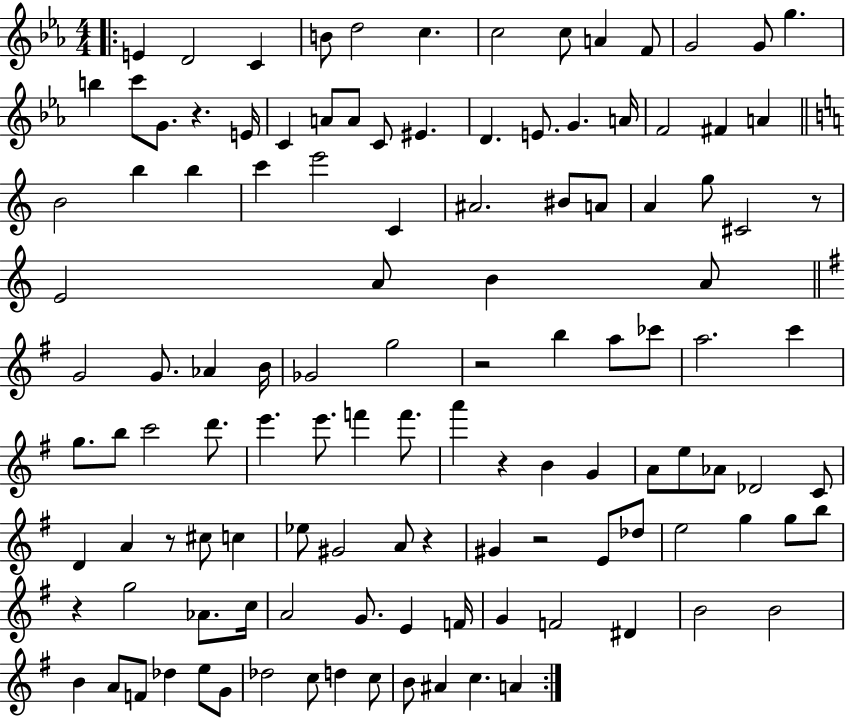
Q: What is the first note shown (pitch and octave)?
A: E4